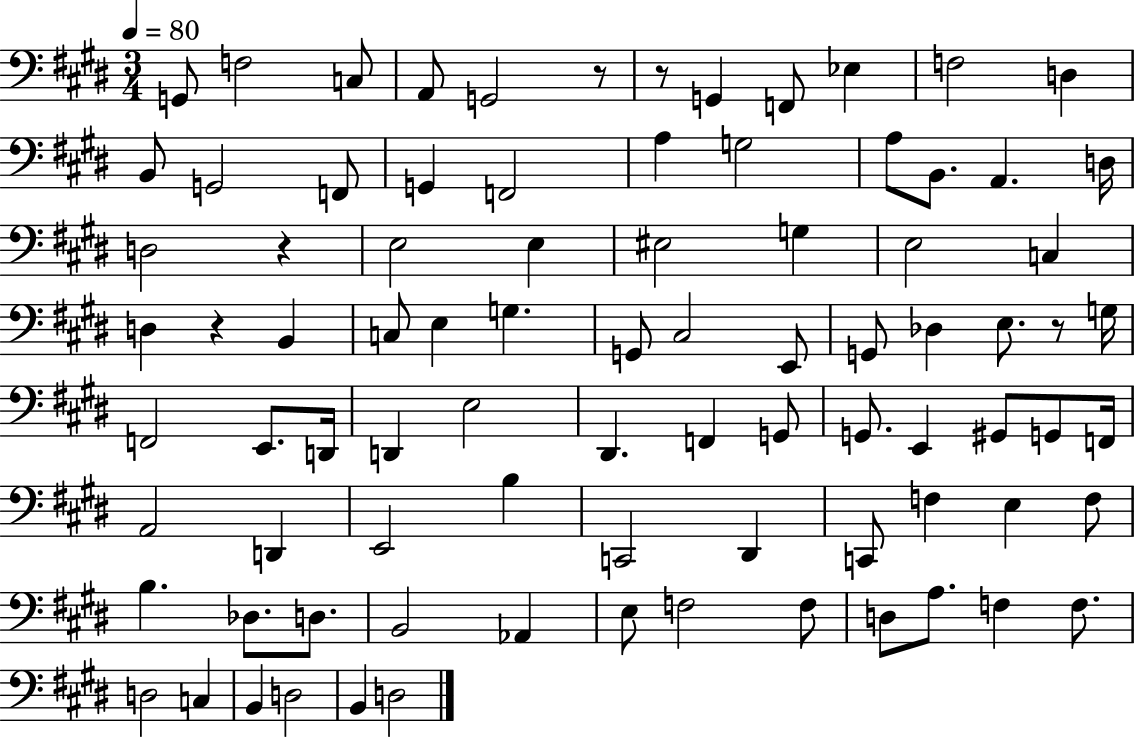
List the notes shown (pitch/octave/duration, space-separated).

G2/e F3/h C3/e A2/e G2/h R/e R/e G2/q F2/e Eb3/q F3/h D3/q B2/e G2/h F2/e G2/q F2/h A3/q G3/h A3/e B2/e. A2/q. D3/s D3/h R/q E3/h E3/q E#3/h G3/q E3/h C3/q D3/q R/q B2/q C3/e E3/q G3/q. G2/e C#3/h E2/e G2/e Db3/q E3/e. R/e G3/s F2/h E2/e. D2/s D2/q E3/h D#2/q. F2/q G2/e G2/e. E2/q G#2/e G2/e F2/s A2/h D2/q E2/h B3/q C2/h D#2/q C2/e F3/q E3/q F3/e B3/q. Db3/e. D3/e. B2/h Ab2/q E3/e F3/h F3/e D3/e A3/e. F3/q F3/e. D3/h C3/q B2/q D3/h B2/q D3/h